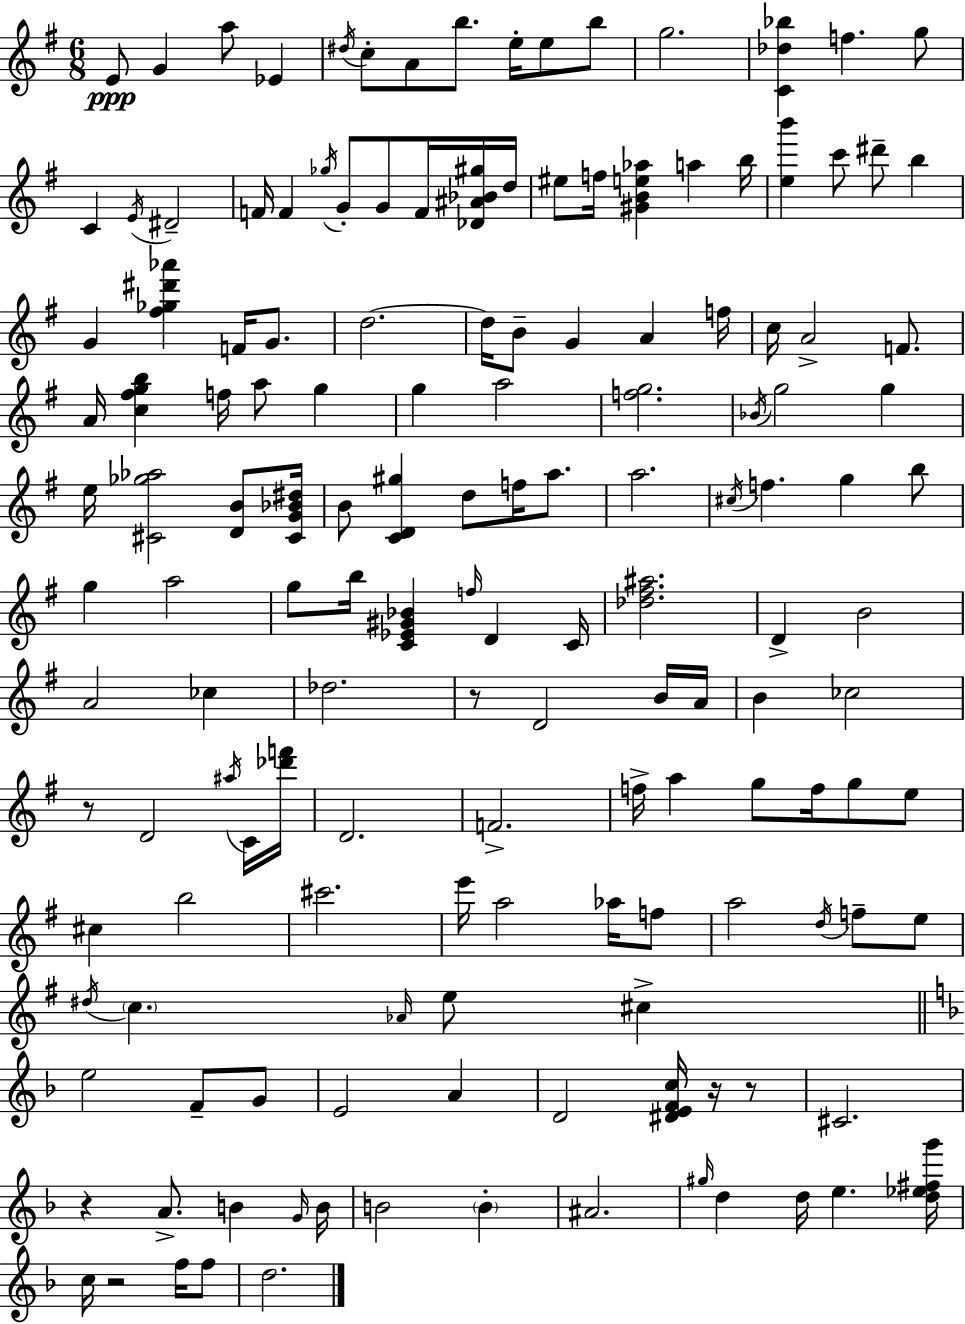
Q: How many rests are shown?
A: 6